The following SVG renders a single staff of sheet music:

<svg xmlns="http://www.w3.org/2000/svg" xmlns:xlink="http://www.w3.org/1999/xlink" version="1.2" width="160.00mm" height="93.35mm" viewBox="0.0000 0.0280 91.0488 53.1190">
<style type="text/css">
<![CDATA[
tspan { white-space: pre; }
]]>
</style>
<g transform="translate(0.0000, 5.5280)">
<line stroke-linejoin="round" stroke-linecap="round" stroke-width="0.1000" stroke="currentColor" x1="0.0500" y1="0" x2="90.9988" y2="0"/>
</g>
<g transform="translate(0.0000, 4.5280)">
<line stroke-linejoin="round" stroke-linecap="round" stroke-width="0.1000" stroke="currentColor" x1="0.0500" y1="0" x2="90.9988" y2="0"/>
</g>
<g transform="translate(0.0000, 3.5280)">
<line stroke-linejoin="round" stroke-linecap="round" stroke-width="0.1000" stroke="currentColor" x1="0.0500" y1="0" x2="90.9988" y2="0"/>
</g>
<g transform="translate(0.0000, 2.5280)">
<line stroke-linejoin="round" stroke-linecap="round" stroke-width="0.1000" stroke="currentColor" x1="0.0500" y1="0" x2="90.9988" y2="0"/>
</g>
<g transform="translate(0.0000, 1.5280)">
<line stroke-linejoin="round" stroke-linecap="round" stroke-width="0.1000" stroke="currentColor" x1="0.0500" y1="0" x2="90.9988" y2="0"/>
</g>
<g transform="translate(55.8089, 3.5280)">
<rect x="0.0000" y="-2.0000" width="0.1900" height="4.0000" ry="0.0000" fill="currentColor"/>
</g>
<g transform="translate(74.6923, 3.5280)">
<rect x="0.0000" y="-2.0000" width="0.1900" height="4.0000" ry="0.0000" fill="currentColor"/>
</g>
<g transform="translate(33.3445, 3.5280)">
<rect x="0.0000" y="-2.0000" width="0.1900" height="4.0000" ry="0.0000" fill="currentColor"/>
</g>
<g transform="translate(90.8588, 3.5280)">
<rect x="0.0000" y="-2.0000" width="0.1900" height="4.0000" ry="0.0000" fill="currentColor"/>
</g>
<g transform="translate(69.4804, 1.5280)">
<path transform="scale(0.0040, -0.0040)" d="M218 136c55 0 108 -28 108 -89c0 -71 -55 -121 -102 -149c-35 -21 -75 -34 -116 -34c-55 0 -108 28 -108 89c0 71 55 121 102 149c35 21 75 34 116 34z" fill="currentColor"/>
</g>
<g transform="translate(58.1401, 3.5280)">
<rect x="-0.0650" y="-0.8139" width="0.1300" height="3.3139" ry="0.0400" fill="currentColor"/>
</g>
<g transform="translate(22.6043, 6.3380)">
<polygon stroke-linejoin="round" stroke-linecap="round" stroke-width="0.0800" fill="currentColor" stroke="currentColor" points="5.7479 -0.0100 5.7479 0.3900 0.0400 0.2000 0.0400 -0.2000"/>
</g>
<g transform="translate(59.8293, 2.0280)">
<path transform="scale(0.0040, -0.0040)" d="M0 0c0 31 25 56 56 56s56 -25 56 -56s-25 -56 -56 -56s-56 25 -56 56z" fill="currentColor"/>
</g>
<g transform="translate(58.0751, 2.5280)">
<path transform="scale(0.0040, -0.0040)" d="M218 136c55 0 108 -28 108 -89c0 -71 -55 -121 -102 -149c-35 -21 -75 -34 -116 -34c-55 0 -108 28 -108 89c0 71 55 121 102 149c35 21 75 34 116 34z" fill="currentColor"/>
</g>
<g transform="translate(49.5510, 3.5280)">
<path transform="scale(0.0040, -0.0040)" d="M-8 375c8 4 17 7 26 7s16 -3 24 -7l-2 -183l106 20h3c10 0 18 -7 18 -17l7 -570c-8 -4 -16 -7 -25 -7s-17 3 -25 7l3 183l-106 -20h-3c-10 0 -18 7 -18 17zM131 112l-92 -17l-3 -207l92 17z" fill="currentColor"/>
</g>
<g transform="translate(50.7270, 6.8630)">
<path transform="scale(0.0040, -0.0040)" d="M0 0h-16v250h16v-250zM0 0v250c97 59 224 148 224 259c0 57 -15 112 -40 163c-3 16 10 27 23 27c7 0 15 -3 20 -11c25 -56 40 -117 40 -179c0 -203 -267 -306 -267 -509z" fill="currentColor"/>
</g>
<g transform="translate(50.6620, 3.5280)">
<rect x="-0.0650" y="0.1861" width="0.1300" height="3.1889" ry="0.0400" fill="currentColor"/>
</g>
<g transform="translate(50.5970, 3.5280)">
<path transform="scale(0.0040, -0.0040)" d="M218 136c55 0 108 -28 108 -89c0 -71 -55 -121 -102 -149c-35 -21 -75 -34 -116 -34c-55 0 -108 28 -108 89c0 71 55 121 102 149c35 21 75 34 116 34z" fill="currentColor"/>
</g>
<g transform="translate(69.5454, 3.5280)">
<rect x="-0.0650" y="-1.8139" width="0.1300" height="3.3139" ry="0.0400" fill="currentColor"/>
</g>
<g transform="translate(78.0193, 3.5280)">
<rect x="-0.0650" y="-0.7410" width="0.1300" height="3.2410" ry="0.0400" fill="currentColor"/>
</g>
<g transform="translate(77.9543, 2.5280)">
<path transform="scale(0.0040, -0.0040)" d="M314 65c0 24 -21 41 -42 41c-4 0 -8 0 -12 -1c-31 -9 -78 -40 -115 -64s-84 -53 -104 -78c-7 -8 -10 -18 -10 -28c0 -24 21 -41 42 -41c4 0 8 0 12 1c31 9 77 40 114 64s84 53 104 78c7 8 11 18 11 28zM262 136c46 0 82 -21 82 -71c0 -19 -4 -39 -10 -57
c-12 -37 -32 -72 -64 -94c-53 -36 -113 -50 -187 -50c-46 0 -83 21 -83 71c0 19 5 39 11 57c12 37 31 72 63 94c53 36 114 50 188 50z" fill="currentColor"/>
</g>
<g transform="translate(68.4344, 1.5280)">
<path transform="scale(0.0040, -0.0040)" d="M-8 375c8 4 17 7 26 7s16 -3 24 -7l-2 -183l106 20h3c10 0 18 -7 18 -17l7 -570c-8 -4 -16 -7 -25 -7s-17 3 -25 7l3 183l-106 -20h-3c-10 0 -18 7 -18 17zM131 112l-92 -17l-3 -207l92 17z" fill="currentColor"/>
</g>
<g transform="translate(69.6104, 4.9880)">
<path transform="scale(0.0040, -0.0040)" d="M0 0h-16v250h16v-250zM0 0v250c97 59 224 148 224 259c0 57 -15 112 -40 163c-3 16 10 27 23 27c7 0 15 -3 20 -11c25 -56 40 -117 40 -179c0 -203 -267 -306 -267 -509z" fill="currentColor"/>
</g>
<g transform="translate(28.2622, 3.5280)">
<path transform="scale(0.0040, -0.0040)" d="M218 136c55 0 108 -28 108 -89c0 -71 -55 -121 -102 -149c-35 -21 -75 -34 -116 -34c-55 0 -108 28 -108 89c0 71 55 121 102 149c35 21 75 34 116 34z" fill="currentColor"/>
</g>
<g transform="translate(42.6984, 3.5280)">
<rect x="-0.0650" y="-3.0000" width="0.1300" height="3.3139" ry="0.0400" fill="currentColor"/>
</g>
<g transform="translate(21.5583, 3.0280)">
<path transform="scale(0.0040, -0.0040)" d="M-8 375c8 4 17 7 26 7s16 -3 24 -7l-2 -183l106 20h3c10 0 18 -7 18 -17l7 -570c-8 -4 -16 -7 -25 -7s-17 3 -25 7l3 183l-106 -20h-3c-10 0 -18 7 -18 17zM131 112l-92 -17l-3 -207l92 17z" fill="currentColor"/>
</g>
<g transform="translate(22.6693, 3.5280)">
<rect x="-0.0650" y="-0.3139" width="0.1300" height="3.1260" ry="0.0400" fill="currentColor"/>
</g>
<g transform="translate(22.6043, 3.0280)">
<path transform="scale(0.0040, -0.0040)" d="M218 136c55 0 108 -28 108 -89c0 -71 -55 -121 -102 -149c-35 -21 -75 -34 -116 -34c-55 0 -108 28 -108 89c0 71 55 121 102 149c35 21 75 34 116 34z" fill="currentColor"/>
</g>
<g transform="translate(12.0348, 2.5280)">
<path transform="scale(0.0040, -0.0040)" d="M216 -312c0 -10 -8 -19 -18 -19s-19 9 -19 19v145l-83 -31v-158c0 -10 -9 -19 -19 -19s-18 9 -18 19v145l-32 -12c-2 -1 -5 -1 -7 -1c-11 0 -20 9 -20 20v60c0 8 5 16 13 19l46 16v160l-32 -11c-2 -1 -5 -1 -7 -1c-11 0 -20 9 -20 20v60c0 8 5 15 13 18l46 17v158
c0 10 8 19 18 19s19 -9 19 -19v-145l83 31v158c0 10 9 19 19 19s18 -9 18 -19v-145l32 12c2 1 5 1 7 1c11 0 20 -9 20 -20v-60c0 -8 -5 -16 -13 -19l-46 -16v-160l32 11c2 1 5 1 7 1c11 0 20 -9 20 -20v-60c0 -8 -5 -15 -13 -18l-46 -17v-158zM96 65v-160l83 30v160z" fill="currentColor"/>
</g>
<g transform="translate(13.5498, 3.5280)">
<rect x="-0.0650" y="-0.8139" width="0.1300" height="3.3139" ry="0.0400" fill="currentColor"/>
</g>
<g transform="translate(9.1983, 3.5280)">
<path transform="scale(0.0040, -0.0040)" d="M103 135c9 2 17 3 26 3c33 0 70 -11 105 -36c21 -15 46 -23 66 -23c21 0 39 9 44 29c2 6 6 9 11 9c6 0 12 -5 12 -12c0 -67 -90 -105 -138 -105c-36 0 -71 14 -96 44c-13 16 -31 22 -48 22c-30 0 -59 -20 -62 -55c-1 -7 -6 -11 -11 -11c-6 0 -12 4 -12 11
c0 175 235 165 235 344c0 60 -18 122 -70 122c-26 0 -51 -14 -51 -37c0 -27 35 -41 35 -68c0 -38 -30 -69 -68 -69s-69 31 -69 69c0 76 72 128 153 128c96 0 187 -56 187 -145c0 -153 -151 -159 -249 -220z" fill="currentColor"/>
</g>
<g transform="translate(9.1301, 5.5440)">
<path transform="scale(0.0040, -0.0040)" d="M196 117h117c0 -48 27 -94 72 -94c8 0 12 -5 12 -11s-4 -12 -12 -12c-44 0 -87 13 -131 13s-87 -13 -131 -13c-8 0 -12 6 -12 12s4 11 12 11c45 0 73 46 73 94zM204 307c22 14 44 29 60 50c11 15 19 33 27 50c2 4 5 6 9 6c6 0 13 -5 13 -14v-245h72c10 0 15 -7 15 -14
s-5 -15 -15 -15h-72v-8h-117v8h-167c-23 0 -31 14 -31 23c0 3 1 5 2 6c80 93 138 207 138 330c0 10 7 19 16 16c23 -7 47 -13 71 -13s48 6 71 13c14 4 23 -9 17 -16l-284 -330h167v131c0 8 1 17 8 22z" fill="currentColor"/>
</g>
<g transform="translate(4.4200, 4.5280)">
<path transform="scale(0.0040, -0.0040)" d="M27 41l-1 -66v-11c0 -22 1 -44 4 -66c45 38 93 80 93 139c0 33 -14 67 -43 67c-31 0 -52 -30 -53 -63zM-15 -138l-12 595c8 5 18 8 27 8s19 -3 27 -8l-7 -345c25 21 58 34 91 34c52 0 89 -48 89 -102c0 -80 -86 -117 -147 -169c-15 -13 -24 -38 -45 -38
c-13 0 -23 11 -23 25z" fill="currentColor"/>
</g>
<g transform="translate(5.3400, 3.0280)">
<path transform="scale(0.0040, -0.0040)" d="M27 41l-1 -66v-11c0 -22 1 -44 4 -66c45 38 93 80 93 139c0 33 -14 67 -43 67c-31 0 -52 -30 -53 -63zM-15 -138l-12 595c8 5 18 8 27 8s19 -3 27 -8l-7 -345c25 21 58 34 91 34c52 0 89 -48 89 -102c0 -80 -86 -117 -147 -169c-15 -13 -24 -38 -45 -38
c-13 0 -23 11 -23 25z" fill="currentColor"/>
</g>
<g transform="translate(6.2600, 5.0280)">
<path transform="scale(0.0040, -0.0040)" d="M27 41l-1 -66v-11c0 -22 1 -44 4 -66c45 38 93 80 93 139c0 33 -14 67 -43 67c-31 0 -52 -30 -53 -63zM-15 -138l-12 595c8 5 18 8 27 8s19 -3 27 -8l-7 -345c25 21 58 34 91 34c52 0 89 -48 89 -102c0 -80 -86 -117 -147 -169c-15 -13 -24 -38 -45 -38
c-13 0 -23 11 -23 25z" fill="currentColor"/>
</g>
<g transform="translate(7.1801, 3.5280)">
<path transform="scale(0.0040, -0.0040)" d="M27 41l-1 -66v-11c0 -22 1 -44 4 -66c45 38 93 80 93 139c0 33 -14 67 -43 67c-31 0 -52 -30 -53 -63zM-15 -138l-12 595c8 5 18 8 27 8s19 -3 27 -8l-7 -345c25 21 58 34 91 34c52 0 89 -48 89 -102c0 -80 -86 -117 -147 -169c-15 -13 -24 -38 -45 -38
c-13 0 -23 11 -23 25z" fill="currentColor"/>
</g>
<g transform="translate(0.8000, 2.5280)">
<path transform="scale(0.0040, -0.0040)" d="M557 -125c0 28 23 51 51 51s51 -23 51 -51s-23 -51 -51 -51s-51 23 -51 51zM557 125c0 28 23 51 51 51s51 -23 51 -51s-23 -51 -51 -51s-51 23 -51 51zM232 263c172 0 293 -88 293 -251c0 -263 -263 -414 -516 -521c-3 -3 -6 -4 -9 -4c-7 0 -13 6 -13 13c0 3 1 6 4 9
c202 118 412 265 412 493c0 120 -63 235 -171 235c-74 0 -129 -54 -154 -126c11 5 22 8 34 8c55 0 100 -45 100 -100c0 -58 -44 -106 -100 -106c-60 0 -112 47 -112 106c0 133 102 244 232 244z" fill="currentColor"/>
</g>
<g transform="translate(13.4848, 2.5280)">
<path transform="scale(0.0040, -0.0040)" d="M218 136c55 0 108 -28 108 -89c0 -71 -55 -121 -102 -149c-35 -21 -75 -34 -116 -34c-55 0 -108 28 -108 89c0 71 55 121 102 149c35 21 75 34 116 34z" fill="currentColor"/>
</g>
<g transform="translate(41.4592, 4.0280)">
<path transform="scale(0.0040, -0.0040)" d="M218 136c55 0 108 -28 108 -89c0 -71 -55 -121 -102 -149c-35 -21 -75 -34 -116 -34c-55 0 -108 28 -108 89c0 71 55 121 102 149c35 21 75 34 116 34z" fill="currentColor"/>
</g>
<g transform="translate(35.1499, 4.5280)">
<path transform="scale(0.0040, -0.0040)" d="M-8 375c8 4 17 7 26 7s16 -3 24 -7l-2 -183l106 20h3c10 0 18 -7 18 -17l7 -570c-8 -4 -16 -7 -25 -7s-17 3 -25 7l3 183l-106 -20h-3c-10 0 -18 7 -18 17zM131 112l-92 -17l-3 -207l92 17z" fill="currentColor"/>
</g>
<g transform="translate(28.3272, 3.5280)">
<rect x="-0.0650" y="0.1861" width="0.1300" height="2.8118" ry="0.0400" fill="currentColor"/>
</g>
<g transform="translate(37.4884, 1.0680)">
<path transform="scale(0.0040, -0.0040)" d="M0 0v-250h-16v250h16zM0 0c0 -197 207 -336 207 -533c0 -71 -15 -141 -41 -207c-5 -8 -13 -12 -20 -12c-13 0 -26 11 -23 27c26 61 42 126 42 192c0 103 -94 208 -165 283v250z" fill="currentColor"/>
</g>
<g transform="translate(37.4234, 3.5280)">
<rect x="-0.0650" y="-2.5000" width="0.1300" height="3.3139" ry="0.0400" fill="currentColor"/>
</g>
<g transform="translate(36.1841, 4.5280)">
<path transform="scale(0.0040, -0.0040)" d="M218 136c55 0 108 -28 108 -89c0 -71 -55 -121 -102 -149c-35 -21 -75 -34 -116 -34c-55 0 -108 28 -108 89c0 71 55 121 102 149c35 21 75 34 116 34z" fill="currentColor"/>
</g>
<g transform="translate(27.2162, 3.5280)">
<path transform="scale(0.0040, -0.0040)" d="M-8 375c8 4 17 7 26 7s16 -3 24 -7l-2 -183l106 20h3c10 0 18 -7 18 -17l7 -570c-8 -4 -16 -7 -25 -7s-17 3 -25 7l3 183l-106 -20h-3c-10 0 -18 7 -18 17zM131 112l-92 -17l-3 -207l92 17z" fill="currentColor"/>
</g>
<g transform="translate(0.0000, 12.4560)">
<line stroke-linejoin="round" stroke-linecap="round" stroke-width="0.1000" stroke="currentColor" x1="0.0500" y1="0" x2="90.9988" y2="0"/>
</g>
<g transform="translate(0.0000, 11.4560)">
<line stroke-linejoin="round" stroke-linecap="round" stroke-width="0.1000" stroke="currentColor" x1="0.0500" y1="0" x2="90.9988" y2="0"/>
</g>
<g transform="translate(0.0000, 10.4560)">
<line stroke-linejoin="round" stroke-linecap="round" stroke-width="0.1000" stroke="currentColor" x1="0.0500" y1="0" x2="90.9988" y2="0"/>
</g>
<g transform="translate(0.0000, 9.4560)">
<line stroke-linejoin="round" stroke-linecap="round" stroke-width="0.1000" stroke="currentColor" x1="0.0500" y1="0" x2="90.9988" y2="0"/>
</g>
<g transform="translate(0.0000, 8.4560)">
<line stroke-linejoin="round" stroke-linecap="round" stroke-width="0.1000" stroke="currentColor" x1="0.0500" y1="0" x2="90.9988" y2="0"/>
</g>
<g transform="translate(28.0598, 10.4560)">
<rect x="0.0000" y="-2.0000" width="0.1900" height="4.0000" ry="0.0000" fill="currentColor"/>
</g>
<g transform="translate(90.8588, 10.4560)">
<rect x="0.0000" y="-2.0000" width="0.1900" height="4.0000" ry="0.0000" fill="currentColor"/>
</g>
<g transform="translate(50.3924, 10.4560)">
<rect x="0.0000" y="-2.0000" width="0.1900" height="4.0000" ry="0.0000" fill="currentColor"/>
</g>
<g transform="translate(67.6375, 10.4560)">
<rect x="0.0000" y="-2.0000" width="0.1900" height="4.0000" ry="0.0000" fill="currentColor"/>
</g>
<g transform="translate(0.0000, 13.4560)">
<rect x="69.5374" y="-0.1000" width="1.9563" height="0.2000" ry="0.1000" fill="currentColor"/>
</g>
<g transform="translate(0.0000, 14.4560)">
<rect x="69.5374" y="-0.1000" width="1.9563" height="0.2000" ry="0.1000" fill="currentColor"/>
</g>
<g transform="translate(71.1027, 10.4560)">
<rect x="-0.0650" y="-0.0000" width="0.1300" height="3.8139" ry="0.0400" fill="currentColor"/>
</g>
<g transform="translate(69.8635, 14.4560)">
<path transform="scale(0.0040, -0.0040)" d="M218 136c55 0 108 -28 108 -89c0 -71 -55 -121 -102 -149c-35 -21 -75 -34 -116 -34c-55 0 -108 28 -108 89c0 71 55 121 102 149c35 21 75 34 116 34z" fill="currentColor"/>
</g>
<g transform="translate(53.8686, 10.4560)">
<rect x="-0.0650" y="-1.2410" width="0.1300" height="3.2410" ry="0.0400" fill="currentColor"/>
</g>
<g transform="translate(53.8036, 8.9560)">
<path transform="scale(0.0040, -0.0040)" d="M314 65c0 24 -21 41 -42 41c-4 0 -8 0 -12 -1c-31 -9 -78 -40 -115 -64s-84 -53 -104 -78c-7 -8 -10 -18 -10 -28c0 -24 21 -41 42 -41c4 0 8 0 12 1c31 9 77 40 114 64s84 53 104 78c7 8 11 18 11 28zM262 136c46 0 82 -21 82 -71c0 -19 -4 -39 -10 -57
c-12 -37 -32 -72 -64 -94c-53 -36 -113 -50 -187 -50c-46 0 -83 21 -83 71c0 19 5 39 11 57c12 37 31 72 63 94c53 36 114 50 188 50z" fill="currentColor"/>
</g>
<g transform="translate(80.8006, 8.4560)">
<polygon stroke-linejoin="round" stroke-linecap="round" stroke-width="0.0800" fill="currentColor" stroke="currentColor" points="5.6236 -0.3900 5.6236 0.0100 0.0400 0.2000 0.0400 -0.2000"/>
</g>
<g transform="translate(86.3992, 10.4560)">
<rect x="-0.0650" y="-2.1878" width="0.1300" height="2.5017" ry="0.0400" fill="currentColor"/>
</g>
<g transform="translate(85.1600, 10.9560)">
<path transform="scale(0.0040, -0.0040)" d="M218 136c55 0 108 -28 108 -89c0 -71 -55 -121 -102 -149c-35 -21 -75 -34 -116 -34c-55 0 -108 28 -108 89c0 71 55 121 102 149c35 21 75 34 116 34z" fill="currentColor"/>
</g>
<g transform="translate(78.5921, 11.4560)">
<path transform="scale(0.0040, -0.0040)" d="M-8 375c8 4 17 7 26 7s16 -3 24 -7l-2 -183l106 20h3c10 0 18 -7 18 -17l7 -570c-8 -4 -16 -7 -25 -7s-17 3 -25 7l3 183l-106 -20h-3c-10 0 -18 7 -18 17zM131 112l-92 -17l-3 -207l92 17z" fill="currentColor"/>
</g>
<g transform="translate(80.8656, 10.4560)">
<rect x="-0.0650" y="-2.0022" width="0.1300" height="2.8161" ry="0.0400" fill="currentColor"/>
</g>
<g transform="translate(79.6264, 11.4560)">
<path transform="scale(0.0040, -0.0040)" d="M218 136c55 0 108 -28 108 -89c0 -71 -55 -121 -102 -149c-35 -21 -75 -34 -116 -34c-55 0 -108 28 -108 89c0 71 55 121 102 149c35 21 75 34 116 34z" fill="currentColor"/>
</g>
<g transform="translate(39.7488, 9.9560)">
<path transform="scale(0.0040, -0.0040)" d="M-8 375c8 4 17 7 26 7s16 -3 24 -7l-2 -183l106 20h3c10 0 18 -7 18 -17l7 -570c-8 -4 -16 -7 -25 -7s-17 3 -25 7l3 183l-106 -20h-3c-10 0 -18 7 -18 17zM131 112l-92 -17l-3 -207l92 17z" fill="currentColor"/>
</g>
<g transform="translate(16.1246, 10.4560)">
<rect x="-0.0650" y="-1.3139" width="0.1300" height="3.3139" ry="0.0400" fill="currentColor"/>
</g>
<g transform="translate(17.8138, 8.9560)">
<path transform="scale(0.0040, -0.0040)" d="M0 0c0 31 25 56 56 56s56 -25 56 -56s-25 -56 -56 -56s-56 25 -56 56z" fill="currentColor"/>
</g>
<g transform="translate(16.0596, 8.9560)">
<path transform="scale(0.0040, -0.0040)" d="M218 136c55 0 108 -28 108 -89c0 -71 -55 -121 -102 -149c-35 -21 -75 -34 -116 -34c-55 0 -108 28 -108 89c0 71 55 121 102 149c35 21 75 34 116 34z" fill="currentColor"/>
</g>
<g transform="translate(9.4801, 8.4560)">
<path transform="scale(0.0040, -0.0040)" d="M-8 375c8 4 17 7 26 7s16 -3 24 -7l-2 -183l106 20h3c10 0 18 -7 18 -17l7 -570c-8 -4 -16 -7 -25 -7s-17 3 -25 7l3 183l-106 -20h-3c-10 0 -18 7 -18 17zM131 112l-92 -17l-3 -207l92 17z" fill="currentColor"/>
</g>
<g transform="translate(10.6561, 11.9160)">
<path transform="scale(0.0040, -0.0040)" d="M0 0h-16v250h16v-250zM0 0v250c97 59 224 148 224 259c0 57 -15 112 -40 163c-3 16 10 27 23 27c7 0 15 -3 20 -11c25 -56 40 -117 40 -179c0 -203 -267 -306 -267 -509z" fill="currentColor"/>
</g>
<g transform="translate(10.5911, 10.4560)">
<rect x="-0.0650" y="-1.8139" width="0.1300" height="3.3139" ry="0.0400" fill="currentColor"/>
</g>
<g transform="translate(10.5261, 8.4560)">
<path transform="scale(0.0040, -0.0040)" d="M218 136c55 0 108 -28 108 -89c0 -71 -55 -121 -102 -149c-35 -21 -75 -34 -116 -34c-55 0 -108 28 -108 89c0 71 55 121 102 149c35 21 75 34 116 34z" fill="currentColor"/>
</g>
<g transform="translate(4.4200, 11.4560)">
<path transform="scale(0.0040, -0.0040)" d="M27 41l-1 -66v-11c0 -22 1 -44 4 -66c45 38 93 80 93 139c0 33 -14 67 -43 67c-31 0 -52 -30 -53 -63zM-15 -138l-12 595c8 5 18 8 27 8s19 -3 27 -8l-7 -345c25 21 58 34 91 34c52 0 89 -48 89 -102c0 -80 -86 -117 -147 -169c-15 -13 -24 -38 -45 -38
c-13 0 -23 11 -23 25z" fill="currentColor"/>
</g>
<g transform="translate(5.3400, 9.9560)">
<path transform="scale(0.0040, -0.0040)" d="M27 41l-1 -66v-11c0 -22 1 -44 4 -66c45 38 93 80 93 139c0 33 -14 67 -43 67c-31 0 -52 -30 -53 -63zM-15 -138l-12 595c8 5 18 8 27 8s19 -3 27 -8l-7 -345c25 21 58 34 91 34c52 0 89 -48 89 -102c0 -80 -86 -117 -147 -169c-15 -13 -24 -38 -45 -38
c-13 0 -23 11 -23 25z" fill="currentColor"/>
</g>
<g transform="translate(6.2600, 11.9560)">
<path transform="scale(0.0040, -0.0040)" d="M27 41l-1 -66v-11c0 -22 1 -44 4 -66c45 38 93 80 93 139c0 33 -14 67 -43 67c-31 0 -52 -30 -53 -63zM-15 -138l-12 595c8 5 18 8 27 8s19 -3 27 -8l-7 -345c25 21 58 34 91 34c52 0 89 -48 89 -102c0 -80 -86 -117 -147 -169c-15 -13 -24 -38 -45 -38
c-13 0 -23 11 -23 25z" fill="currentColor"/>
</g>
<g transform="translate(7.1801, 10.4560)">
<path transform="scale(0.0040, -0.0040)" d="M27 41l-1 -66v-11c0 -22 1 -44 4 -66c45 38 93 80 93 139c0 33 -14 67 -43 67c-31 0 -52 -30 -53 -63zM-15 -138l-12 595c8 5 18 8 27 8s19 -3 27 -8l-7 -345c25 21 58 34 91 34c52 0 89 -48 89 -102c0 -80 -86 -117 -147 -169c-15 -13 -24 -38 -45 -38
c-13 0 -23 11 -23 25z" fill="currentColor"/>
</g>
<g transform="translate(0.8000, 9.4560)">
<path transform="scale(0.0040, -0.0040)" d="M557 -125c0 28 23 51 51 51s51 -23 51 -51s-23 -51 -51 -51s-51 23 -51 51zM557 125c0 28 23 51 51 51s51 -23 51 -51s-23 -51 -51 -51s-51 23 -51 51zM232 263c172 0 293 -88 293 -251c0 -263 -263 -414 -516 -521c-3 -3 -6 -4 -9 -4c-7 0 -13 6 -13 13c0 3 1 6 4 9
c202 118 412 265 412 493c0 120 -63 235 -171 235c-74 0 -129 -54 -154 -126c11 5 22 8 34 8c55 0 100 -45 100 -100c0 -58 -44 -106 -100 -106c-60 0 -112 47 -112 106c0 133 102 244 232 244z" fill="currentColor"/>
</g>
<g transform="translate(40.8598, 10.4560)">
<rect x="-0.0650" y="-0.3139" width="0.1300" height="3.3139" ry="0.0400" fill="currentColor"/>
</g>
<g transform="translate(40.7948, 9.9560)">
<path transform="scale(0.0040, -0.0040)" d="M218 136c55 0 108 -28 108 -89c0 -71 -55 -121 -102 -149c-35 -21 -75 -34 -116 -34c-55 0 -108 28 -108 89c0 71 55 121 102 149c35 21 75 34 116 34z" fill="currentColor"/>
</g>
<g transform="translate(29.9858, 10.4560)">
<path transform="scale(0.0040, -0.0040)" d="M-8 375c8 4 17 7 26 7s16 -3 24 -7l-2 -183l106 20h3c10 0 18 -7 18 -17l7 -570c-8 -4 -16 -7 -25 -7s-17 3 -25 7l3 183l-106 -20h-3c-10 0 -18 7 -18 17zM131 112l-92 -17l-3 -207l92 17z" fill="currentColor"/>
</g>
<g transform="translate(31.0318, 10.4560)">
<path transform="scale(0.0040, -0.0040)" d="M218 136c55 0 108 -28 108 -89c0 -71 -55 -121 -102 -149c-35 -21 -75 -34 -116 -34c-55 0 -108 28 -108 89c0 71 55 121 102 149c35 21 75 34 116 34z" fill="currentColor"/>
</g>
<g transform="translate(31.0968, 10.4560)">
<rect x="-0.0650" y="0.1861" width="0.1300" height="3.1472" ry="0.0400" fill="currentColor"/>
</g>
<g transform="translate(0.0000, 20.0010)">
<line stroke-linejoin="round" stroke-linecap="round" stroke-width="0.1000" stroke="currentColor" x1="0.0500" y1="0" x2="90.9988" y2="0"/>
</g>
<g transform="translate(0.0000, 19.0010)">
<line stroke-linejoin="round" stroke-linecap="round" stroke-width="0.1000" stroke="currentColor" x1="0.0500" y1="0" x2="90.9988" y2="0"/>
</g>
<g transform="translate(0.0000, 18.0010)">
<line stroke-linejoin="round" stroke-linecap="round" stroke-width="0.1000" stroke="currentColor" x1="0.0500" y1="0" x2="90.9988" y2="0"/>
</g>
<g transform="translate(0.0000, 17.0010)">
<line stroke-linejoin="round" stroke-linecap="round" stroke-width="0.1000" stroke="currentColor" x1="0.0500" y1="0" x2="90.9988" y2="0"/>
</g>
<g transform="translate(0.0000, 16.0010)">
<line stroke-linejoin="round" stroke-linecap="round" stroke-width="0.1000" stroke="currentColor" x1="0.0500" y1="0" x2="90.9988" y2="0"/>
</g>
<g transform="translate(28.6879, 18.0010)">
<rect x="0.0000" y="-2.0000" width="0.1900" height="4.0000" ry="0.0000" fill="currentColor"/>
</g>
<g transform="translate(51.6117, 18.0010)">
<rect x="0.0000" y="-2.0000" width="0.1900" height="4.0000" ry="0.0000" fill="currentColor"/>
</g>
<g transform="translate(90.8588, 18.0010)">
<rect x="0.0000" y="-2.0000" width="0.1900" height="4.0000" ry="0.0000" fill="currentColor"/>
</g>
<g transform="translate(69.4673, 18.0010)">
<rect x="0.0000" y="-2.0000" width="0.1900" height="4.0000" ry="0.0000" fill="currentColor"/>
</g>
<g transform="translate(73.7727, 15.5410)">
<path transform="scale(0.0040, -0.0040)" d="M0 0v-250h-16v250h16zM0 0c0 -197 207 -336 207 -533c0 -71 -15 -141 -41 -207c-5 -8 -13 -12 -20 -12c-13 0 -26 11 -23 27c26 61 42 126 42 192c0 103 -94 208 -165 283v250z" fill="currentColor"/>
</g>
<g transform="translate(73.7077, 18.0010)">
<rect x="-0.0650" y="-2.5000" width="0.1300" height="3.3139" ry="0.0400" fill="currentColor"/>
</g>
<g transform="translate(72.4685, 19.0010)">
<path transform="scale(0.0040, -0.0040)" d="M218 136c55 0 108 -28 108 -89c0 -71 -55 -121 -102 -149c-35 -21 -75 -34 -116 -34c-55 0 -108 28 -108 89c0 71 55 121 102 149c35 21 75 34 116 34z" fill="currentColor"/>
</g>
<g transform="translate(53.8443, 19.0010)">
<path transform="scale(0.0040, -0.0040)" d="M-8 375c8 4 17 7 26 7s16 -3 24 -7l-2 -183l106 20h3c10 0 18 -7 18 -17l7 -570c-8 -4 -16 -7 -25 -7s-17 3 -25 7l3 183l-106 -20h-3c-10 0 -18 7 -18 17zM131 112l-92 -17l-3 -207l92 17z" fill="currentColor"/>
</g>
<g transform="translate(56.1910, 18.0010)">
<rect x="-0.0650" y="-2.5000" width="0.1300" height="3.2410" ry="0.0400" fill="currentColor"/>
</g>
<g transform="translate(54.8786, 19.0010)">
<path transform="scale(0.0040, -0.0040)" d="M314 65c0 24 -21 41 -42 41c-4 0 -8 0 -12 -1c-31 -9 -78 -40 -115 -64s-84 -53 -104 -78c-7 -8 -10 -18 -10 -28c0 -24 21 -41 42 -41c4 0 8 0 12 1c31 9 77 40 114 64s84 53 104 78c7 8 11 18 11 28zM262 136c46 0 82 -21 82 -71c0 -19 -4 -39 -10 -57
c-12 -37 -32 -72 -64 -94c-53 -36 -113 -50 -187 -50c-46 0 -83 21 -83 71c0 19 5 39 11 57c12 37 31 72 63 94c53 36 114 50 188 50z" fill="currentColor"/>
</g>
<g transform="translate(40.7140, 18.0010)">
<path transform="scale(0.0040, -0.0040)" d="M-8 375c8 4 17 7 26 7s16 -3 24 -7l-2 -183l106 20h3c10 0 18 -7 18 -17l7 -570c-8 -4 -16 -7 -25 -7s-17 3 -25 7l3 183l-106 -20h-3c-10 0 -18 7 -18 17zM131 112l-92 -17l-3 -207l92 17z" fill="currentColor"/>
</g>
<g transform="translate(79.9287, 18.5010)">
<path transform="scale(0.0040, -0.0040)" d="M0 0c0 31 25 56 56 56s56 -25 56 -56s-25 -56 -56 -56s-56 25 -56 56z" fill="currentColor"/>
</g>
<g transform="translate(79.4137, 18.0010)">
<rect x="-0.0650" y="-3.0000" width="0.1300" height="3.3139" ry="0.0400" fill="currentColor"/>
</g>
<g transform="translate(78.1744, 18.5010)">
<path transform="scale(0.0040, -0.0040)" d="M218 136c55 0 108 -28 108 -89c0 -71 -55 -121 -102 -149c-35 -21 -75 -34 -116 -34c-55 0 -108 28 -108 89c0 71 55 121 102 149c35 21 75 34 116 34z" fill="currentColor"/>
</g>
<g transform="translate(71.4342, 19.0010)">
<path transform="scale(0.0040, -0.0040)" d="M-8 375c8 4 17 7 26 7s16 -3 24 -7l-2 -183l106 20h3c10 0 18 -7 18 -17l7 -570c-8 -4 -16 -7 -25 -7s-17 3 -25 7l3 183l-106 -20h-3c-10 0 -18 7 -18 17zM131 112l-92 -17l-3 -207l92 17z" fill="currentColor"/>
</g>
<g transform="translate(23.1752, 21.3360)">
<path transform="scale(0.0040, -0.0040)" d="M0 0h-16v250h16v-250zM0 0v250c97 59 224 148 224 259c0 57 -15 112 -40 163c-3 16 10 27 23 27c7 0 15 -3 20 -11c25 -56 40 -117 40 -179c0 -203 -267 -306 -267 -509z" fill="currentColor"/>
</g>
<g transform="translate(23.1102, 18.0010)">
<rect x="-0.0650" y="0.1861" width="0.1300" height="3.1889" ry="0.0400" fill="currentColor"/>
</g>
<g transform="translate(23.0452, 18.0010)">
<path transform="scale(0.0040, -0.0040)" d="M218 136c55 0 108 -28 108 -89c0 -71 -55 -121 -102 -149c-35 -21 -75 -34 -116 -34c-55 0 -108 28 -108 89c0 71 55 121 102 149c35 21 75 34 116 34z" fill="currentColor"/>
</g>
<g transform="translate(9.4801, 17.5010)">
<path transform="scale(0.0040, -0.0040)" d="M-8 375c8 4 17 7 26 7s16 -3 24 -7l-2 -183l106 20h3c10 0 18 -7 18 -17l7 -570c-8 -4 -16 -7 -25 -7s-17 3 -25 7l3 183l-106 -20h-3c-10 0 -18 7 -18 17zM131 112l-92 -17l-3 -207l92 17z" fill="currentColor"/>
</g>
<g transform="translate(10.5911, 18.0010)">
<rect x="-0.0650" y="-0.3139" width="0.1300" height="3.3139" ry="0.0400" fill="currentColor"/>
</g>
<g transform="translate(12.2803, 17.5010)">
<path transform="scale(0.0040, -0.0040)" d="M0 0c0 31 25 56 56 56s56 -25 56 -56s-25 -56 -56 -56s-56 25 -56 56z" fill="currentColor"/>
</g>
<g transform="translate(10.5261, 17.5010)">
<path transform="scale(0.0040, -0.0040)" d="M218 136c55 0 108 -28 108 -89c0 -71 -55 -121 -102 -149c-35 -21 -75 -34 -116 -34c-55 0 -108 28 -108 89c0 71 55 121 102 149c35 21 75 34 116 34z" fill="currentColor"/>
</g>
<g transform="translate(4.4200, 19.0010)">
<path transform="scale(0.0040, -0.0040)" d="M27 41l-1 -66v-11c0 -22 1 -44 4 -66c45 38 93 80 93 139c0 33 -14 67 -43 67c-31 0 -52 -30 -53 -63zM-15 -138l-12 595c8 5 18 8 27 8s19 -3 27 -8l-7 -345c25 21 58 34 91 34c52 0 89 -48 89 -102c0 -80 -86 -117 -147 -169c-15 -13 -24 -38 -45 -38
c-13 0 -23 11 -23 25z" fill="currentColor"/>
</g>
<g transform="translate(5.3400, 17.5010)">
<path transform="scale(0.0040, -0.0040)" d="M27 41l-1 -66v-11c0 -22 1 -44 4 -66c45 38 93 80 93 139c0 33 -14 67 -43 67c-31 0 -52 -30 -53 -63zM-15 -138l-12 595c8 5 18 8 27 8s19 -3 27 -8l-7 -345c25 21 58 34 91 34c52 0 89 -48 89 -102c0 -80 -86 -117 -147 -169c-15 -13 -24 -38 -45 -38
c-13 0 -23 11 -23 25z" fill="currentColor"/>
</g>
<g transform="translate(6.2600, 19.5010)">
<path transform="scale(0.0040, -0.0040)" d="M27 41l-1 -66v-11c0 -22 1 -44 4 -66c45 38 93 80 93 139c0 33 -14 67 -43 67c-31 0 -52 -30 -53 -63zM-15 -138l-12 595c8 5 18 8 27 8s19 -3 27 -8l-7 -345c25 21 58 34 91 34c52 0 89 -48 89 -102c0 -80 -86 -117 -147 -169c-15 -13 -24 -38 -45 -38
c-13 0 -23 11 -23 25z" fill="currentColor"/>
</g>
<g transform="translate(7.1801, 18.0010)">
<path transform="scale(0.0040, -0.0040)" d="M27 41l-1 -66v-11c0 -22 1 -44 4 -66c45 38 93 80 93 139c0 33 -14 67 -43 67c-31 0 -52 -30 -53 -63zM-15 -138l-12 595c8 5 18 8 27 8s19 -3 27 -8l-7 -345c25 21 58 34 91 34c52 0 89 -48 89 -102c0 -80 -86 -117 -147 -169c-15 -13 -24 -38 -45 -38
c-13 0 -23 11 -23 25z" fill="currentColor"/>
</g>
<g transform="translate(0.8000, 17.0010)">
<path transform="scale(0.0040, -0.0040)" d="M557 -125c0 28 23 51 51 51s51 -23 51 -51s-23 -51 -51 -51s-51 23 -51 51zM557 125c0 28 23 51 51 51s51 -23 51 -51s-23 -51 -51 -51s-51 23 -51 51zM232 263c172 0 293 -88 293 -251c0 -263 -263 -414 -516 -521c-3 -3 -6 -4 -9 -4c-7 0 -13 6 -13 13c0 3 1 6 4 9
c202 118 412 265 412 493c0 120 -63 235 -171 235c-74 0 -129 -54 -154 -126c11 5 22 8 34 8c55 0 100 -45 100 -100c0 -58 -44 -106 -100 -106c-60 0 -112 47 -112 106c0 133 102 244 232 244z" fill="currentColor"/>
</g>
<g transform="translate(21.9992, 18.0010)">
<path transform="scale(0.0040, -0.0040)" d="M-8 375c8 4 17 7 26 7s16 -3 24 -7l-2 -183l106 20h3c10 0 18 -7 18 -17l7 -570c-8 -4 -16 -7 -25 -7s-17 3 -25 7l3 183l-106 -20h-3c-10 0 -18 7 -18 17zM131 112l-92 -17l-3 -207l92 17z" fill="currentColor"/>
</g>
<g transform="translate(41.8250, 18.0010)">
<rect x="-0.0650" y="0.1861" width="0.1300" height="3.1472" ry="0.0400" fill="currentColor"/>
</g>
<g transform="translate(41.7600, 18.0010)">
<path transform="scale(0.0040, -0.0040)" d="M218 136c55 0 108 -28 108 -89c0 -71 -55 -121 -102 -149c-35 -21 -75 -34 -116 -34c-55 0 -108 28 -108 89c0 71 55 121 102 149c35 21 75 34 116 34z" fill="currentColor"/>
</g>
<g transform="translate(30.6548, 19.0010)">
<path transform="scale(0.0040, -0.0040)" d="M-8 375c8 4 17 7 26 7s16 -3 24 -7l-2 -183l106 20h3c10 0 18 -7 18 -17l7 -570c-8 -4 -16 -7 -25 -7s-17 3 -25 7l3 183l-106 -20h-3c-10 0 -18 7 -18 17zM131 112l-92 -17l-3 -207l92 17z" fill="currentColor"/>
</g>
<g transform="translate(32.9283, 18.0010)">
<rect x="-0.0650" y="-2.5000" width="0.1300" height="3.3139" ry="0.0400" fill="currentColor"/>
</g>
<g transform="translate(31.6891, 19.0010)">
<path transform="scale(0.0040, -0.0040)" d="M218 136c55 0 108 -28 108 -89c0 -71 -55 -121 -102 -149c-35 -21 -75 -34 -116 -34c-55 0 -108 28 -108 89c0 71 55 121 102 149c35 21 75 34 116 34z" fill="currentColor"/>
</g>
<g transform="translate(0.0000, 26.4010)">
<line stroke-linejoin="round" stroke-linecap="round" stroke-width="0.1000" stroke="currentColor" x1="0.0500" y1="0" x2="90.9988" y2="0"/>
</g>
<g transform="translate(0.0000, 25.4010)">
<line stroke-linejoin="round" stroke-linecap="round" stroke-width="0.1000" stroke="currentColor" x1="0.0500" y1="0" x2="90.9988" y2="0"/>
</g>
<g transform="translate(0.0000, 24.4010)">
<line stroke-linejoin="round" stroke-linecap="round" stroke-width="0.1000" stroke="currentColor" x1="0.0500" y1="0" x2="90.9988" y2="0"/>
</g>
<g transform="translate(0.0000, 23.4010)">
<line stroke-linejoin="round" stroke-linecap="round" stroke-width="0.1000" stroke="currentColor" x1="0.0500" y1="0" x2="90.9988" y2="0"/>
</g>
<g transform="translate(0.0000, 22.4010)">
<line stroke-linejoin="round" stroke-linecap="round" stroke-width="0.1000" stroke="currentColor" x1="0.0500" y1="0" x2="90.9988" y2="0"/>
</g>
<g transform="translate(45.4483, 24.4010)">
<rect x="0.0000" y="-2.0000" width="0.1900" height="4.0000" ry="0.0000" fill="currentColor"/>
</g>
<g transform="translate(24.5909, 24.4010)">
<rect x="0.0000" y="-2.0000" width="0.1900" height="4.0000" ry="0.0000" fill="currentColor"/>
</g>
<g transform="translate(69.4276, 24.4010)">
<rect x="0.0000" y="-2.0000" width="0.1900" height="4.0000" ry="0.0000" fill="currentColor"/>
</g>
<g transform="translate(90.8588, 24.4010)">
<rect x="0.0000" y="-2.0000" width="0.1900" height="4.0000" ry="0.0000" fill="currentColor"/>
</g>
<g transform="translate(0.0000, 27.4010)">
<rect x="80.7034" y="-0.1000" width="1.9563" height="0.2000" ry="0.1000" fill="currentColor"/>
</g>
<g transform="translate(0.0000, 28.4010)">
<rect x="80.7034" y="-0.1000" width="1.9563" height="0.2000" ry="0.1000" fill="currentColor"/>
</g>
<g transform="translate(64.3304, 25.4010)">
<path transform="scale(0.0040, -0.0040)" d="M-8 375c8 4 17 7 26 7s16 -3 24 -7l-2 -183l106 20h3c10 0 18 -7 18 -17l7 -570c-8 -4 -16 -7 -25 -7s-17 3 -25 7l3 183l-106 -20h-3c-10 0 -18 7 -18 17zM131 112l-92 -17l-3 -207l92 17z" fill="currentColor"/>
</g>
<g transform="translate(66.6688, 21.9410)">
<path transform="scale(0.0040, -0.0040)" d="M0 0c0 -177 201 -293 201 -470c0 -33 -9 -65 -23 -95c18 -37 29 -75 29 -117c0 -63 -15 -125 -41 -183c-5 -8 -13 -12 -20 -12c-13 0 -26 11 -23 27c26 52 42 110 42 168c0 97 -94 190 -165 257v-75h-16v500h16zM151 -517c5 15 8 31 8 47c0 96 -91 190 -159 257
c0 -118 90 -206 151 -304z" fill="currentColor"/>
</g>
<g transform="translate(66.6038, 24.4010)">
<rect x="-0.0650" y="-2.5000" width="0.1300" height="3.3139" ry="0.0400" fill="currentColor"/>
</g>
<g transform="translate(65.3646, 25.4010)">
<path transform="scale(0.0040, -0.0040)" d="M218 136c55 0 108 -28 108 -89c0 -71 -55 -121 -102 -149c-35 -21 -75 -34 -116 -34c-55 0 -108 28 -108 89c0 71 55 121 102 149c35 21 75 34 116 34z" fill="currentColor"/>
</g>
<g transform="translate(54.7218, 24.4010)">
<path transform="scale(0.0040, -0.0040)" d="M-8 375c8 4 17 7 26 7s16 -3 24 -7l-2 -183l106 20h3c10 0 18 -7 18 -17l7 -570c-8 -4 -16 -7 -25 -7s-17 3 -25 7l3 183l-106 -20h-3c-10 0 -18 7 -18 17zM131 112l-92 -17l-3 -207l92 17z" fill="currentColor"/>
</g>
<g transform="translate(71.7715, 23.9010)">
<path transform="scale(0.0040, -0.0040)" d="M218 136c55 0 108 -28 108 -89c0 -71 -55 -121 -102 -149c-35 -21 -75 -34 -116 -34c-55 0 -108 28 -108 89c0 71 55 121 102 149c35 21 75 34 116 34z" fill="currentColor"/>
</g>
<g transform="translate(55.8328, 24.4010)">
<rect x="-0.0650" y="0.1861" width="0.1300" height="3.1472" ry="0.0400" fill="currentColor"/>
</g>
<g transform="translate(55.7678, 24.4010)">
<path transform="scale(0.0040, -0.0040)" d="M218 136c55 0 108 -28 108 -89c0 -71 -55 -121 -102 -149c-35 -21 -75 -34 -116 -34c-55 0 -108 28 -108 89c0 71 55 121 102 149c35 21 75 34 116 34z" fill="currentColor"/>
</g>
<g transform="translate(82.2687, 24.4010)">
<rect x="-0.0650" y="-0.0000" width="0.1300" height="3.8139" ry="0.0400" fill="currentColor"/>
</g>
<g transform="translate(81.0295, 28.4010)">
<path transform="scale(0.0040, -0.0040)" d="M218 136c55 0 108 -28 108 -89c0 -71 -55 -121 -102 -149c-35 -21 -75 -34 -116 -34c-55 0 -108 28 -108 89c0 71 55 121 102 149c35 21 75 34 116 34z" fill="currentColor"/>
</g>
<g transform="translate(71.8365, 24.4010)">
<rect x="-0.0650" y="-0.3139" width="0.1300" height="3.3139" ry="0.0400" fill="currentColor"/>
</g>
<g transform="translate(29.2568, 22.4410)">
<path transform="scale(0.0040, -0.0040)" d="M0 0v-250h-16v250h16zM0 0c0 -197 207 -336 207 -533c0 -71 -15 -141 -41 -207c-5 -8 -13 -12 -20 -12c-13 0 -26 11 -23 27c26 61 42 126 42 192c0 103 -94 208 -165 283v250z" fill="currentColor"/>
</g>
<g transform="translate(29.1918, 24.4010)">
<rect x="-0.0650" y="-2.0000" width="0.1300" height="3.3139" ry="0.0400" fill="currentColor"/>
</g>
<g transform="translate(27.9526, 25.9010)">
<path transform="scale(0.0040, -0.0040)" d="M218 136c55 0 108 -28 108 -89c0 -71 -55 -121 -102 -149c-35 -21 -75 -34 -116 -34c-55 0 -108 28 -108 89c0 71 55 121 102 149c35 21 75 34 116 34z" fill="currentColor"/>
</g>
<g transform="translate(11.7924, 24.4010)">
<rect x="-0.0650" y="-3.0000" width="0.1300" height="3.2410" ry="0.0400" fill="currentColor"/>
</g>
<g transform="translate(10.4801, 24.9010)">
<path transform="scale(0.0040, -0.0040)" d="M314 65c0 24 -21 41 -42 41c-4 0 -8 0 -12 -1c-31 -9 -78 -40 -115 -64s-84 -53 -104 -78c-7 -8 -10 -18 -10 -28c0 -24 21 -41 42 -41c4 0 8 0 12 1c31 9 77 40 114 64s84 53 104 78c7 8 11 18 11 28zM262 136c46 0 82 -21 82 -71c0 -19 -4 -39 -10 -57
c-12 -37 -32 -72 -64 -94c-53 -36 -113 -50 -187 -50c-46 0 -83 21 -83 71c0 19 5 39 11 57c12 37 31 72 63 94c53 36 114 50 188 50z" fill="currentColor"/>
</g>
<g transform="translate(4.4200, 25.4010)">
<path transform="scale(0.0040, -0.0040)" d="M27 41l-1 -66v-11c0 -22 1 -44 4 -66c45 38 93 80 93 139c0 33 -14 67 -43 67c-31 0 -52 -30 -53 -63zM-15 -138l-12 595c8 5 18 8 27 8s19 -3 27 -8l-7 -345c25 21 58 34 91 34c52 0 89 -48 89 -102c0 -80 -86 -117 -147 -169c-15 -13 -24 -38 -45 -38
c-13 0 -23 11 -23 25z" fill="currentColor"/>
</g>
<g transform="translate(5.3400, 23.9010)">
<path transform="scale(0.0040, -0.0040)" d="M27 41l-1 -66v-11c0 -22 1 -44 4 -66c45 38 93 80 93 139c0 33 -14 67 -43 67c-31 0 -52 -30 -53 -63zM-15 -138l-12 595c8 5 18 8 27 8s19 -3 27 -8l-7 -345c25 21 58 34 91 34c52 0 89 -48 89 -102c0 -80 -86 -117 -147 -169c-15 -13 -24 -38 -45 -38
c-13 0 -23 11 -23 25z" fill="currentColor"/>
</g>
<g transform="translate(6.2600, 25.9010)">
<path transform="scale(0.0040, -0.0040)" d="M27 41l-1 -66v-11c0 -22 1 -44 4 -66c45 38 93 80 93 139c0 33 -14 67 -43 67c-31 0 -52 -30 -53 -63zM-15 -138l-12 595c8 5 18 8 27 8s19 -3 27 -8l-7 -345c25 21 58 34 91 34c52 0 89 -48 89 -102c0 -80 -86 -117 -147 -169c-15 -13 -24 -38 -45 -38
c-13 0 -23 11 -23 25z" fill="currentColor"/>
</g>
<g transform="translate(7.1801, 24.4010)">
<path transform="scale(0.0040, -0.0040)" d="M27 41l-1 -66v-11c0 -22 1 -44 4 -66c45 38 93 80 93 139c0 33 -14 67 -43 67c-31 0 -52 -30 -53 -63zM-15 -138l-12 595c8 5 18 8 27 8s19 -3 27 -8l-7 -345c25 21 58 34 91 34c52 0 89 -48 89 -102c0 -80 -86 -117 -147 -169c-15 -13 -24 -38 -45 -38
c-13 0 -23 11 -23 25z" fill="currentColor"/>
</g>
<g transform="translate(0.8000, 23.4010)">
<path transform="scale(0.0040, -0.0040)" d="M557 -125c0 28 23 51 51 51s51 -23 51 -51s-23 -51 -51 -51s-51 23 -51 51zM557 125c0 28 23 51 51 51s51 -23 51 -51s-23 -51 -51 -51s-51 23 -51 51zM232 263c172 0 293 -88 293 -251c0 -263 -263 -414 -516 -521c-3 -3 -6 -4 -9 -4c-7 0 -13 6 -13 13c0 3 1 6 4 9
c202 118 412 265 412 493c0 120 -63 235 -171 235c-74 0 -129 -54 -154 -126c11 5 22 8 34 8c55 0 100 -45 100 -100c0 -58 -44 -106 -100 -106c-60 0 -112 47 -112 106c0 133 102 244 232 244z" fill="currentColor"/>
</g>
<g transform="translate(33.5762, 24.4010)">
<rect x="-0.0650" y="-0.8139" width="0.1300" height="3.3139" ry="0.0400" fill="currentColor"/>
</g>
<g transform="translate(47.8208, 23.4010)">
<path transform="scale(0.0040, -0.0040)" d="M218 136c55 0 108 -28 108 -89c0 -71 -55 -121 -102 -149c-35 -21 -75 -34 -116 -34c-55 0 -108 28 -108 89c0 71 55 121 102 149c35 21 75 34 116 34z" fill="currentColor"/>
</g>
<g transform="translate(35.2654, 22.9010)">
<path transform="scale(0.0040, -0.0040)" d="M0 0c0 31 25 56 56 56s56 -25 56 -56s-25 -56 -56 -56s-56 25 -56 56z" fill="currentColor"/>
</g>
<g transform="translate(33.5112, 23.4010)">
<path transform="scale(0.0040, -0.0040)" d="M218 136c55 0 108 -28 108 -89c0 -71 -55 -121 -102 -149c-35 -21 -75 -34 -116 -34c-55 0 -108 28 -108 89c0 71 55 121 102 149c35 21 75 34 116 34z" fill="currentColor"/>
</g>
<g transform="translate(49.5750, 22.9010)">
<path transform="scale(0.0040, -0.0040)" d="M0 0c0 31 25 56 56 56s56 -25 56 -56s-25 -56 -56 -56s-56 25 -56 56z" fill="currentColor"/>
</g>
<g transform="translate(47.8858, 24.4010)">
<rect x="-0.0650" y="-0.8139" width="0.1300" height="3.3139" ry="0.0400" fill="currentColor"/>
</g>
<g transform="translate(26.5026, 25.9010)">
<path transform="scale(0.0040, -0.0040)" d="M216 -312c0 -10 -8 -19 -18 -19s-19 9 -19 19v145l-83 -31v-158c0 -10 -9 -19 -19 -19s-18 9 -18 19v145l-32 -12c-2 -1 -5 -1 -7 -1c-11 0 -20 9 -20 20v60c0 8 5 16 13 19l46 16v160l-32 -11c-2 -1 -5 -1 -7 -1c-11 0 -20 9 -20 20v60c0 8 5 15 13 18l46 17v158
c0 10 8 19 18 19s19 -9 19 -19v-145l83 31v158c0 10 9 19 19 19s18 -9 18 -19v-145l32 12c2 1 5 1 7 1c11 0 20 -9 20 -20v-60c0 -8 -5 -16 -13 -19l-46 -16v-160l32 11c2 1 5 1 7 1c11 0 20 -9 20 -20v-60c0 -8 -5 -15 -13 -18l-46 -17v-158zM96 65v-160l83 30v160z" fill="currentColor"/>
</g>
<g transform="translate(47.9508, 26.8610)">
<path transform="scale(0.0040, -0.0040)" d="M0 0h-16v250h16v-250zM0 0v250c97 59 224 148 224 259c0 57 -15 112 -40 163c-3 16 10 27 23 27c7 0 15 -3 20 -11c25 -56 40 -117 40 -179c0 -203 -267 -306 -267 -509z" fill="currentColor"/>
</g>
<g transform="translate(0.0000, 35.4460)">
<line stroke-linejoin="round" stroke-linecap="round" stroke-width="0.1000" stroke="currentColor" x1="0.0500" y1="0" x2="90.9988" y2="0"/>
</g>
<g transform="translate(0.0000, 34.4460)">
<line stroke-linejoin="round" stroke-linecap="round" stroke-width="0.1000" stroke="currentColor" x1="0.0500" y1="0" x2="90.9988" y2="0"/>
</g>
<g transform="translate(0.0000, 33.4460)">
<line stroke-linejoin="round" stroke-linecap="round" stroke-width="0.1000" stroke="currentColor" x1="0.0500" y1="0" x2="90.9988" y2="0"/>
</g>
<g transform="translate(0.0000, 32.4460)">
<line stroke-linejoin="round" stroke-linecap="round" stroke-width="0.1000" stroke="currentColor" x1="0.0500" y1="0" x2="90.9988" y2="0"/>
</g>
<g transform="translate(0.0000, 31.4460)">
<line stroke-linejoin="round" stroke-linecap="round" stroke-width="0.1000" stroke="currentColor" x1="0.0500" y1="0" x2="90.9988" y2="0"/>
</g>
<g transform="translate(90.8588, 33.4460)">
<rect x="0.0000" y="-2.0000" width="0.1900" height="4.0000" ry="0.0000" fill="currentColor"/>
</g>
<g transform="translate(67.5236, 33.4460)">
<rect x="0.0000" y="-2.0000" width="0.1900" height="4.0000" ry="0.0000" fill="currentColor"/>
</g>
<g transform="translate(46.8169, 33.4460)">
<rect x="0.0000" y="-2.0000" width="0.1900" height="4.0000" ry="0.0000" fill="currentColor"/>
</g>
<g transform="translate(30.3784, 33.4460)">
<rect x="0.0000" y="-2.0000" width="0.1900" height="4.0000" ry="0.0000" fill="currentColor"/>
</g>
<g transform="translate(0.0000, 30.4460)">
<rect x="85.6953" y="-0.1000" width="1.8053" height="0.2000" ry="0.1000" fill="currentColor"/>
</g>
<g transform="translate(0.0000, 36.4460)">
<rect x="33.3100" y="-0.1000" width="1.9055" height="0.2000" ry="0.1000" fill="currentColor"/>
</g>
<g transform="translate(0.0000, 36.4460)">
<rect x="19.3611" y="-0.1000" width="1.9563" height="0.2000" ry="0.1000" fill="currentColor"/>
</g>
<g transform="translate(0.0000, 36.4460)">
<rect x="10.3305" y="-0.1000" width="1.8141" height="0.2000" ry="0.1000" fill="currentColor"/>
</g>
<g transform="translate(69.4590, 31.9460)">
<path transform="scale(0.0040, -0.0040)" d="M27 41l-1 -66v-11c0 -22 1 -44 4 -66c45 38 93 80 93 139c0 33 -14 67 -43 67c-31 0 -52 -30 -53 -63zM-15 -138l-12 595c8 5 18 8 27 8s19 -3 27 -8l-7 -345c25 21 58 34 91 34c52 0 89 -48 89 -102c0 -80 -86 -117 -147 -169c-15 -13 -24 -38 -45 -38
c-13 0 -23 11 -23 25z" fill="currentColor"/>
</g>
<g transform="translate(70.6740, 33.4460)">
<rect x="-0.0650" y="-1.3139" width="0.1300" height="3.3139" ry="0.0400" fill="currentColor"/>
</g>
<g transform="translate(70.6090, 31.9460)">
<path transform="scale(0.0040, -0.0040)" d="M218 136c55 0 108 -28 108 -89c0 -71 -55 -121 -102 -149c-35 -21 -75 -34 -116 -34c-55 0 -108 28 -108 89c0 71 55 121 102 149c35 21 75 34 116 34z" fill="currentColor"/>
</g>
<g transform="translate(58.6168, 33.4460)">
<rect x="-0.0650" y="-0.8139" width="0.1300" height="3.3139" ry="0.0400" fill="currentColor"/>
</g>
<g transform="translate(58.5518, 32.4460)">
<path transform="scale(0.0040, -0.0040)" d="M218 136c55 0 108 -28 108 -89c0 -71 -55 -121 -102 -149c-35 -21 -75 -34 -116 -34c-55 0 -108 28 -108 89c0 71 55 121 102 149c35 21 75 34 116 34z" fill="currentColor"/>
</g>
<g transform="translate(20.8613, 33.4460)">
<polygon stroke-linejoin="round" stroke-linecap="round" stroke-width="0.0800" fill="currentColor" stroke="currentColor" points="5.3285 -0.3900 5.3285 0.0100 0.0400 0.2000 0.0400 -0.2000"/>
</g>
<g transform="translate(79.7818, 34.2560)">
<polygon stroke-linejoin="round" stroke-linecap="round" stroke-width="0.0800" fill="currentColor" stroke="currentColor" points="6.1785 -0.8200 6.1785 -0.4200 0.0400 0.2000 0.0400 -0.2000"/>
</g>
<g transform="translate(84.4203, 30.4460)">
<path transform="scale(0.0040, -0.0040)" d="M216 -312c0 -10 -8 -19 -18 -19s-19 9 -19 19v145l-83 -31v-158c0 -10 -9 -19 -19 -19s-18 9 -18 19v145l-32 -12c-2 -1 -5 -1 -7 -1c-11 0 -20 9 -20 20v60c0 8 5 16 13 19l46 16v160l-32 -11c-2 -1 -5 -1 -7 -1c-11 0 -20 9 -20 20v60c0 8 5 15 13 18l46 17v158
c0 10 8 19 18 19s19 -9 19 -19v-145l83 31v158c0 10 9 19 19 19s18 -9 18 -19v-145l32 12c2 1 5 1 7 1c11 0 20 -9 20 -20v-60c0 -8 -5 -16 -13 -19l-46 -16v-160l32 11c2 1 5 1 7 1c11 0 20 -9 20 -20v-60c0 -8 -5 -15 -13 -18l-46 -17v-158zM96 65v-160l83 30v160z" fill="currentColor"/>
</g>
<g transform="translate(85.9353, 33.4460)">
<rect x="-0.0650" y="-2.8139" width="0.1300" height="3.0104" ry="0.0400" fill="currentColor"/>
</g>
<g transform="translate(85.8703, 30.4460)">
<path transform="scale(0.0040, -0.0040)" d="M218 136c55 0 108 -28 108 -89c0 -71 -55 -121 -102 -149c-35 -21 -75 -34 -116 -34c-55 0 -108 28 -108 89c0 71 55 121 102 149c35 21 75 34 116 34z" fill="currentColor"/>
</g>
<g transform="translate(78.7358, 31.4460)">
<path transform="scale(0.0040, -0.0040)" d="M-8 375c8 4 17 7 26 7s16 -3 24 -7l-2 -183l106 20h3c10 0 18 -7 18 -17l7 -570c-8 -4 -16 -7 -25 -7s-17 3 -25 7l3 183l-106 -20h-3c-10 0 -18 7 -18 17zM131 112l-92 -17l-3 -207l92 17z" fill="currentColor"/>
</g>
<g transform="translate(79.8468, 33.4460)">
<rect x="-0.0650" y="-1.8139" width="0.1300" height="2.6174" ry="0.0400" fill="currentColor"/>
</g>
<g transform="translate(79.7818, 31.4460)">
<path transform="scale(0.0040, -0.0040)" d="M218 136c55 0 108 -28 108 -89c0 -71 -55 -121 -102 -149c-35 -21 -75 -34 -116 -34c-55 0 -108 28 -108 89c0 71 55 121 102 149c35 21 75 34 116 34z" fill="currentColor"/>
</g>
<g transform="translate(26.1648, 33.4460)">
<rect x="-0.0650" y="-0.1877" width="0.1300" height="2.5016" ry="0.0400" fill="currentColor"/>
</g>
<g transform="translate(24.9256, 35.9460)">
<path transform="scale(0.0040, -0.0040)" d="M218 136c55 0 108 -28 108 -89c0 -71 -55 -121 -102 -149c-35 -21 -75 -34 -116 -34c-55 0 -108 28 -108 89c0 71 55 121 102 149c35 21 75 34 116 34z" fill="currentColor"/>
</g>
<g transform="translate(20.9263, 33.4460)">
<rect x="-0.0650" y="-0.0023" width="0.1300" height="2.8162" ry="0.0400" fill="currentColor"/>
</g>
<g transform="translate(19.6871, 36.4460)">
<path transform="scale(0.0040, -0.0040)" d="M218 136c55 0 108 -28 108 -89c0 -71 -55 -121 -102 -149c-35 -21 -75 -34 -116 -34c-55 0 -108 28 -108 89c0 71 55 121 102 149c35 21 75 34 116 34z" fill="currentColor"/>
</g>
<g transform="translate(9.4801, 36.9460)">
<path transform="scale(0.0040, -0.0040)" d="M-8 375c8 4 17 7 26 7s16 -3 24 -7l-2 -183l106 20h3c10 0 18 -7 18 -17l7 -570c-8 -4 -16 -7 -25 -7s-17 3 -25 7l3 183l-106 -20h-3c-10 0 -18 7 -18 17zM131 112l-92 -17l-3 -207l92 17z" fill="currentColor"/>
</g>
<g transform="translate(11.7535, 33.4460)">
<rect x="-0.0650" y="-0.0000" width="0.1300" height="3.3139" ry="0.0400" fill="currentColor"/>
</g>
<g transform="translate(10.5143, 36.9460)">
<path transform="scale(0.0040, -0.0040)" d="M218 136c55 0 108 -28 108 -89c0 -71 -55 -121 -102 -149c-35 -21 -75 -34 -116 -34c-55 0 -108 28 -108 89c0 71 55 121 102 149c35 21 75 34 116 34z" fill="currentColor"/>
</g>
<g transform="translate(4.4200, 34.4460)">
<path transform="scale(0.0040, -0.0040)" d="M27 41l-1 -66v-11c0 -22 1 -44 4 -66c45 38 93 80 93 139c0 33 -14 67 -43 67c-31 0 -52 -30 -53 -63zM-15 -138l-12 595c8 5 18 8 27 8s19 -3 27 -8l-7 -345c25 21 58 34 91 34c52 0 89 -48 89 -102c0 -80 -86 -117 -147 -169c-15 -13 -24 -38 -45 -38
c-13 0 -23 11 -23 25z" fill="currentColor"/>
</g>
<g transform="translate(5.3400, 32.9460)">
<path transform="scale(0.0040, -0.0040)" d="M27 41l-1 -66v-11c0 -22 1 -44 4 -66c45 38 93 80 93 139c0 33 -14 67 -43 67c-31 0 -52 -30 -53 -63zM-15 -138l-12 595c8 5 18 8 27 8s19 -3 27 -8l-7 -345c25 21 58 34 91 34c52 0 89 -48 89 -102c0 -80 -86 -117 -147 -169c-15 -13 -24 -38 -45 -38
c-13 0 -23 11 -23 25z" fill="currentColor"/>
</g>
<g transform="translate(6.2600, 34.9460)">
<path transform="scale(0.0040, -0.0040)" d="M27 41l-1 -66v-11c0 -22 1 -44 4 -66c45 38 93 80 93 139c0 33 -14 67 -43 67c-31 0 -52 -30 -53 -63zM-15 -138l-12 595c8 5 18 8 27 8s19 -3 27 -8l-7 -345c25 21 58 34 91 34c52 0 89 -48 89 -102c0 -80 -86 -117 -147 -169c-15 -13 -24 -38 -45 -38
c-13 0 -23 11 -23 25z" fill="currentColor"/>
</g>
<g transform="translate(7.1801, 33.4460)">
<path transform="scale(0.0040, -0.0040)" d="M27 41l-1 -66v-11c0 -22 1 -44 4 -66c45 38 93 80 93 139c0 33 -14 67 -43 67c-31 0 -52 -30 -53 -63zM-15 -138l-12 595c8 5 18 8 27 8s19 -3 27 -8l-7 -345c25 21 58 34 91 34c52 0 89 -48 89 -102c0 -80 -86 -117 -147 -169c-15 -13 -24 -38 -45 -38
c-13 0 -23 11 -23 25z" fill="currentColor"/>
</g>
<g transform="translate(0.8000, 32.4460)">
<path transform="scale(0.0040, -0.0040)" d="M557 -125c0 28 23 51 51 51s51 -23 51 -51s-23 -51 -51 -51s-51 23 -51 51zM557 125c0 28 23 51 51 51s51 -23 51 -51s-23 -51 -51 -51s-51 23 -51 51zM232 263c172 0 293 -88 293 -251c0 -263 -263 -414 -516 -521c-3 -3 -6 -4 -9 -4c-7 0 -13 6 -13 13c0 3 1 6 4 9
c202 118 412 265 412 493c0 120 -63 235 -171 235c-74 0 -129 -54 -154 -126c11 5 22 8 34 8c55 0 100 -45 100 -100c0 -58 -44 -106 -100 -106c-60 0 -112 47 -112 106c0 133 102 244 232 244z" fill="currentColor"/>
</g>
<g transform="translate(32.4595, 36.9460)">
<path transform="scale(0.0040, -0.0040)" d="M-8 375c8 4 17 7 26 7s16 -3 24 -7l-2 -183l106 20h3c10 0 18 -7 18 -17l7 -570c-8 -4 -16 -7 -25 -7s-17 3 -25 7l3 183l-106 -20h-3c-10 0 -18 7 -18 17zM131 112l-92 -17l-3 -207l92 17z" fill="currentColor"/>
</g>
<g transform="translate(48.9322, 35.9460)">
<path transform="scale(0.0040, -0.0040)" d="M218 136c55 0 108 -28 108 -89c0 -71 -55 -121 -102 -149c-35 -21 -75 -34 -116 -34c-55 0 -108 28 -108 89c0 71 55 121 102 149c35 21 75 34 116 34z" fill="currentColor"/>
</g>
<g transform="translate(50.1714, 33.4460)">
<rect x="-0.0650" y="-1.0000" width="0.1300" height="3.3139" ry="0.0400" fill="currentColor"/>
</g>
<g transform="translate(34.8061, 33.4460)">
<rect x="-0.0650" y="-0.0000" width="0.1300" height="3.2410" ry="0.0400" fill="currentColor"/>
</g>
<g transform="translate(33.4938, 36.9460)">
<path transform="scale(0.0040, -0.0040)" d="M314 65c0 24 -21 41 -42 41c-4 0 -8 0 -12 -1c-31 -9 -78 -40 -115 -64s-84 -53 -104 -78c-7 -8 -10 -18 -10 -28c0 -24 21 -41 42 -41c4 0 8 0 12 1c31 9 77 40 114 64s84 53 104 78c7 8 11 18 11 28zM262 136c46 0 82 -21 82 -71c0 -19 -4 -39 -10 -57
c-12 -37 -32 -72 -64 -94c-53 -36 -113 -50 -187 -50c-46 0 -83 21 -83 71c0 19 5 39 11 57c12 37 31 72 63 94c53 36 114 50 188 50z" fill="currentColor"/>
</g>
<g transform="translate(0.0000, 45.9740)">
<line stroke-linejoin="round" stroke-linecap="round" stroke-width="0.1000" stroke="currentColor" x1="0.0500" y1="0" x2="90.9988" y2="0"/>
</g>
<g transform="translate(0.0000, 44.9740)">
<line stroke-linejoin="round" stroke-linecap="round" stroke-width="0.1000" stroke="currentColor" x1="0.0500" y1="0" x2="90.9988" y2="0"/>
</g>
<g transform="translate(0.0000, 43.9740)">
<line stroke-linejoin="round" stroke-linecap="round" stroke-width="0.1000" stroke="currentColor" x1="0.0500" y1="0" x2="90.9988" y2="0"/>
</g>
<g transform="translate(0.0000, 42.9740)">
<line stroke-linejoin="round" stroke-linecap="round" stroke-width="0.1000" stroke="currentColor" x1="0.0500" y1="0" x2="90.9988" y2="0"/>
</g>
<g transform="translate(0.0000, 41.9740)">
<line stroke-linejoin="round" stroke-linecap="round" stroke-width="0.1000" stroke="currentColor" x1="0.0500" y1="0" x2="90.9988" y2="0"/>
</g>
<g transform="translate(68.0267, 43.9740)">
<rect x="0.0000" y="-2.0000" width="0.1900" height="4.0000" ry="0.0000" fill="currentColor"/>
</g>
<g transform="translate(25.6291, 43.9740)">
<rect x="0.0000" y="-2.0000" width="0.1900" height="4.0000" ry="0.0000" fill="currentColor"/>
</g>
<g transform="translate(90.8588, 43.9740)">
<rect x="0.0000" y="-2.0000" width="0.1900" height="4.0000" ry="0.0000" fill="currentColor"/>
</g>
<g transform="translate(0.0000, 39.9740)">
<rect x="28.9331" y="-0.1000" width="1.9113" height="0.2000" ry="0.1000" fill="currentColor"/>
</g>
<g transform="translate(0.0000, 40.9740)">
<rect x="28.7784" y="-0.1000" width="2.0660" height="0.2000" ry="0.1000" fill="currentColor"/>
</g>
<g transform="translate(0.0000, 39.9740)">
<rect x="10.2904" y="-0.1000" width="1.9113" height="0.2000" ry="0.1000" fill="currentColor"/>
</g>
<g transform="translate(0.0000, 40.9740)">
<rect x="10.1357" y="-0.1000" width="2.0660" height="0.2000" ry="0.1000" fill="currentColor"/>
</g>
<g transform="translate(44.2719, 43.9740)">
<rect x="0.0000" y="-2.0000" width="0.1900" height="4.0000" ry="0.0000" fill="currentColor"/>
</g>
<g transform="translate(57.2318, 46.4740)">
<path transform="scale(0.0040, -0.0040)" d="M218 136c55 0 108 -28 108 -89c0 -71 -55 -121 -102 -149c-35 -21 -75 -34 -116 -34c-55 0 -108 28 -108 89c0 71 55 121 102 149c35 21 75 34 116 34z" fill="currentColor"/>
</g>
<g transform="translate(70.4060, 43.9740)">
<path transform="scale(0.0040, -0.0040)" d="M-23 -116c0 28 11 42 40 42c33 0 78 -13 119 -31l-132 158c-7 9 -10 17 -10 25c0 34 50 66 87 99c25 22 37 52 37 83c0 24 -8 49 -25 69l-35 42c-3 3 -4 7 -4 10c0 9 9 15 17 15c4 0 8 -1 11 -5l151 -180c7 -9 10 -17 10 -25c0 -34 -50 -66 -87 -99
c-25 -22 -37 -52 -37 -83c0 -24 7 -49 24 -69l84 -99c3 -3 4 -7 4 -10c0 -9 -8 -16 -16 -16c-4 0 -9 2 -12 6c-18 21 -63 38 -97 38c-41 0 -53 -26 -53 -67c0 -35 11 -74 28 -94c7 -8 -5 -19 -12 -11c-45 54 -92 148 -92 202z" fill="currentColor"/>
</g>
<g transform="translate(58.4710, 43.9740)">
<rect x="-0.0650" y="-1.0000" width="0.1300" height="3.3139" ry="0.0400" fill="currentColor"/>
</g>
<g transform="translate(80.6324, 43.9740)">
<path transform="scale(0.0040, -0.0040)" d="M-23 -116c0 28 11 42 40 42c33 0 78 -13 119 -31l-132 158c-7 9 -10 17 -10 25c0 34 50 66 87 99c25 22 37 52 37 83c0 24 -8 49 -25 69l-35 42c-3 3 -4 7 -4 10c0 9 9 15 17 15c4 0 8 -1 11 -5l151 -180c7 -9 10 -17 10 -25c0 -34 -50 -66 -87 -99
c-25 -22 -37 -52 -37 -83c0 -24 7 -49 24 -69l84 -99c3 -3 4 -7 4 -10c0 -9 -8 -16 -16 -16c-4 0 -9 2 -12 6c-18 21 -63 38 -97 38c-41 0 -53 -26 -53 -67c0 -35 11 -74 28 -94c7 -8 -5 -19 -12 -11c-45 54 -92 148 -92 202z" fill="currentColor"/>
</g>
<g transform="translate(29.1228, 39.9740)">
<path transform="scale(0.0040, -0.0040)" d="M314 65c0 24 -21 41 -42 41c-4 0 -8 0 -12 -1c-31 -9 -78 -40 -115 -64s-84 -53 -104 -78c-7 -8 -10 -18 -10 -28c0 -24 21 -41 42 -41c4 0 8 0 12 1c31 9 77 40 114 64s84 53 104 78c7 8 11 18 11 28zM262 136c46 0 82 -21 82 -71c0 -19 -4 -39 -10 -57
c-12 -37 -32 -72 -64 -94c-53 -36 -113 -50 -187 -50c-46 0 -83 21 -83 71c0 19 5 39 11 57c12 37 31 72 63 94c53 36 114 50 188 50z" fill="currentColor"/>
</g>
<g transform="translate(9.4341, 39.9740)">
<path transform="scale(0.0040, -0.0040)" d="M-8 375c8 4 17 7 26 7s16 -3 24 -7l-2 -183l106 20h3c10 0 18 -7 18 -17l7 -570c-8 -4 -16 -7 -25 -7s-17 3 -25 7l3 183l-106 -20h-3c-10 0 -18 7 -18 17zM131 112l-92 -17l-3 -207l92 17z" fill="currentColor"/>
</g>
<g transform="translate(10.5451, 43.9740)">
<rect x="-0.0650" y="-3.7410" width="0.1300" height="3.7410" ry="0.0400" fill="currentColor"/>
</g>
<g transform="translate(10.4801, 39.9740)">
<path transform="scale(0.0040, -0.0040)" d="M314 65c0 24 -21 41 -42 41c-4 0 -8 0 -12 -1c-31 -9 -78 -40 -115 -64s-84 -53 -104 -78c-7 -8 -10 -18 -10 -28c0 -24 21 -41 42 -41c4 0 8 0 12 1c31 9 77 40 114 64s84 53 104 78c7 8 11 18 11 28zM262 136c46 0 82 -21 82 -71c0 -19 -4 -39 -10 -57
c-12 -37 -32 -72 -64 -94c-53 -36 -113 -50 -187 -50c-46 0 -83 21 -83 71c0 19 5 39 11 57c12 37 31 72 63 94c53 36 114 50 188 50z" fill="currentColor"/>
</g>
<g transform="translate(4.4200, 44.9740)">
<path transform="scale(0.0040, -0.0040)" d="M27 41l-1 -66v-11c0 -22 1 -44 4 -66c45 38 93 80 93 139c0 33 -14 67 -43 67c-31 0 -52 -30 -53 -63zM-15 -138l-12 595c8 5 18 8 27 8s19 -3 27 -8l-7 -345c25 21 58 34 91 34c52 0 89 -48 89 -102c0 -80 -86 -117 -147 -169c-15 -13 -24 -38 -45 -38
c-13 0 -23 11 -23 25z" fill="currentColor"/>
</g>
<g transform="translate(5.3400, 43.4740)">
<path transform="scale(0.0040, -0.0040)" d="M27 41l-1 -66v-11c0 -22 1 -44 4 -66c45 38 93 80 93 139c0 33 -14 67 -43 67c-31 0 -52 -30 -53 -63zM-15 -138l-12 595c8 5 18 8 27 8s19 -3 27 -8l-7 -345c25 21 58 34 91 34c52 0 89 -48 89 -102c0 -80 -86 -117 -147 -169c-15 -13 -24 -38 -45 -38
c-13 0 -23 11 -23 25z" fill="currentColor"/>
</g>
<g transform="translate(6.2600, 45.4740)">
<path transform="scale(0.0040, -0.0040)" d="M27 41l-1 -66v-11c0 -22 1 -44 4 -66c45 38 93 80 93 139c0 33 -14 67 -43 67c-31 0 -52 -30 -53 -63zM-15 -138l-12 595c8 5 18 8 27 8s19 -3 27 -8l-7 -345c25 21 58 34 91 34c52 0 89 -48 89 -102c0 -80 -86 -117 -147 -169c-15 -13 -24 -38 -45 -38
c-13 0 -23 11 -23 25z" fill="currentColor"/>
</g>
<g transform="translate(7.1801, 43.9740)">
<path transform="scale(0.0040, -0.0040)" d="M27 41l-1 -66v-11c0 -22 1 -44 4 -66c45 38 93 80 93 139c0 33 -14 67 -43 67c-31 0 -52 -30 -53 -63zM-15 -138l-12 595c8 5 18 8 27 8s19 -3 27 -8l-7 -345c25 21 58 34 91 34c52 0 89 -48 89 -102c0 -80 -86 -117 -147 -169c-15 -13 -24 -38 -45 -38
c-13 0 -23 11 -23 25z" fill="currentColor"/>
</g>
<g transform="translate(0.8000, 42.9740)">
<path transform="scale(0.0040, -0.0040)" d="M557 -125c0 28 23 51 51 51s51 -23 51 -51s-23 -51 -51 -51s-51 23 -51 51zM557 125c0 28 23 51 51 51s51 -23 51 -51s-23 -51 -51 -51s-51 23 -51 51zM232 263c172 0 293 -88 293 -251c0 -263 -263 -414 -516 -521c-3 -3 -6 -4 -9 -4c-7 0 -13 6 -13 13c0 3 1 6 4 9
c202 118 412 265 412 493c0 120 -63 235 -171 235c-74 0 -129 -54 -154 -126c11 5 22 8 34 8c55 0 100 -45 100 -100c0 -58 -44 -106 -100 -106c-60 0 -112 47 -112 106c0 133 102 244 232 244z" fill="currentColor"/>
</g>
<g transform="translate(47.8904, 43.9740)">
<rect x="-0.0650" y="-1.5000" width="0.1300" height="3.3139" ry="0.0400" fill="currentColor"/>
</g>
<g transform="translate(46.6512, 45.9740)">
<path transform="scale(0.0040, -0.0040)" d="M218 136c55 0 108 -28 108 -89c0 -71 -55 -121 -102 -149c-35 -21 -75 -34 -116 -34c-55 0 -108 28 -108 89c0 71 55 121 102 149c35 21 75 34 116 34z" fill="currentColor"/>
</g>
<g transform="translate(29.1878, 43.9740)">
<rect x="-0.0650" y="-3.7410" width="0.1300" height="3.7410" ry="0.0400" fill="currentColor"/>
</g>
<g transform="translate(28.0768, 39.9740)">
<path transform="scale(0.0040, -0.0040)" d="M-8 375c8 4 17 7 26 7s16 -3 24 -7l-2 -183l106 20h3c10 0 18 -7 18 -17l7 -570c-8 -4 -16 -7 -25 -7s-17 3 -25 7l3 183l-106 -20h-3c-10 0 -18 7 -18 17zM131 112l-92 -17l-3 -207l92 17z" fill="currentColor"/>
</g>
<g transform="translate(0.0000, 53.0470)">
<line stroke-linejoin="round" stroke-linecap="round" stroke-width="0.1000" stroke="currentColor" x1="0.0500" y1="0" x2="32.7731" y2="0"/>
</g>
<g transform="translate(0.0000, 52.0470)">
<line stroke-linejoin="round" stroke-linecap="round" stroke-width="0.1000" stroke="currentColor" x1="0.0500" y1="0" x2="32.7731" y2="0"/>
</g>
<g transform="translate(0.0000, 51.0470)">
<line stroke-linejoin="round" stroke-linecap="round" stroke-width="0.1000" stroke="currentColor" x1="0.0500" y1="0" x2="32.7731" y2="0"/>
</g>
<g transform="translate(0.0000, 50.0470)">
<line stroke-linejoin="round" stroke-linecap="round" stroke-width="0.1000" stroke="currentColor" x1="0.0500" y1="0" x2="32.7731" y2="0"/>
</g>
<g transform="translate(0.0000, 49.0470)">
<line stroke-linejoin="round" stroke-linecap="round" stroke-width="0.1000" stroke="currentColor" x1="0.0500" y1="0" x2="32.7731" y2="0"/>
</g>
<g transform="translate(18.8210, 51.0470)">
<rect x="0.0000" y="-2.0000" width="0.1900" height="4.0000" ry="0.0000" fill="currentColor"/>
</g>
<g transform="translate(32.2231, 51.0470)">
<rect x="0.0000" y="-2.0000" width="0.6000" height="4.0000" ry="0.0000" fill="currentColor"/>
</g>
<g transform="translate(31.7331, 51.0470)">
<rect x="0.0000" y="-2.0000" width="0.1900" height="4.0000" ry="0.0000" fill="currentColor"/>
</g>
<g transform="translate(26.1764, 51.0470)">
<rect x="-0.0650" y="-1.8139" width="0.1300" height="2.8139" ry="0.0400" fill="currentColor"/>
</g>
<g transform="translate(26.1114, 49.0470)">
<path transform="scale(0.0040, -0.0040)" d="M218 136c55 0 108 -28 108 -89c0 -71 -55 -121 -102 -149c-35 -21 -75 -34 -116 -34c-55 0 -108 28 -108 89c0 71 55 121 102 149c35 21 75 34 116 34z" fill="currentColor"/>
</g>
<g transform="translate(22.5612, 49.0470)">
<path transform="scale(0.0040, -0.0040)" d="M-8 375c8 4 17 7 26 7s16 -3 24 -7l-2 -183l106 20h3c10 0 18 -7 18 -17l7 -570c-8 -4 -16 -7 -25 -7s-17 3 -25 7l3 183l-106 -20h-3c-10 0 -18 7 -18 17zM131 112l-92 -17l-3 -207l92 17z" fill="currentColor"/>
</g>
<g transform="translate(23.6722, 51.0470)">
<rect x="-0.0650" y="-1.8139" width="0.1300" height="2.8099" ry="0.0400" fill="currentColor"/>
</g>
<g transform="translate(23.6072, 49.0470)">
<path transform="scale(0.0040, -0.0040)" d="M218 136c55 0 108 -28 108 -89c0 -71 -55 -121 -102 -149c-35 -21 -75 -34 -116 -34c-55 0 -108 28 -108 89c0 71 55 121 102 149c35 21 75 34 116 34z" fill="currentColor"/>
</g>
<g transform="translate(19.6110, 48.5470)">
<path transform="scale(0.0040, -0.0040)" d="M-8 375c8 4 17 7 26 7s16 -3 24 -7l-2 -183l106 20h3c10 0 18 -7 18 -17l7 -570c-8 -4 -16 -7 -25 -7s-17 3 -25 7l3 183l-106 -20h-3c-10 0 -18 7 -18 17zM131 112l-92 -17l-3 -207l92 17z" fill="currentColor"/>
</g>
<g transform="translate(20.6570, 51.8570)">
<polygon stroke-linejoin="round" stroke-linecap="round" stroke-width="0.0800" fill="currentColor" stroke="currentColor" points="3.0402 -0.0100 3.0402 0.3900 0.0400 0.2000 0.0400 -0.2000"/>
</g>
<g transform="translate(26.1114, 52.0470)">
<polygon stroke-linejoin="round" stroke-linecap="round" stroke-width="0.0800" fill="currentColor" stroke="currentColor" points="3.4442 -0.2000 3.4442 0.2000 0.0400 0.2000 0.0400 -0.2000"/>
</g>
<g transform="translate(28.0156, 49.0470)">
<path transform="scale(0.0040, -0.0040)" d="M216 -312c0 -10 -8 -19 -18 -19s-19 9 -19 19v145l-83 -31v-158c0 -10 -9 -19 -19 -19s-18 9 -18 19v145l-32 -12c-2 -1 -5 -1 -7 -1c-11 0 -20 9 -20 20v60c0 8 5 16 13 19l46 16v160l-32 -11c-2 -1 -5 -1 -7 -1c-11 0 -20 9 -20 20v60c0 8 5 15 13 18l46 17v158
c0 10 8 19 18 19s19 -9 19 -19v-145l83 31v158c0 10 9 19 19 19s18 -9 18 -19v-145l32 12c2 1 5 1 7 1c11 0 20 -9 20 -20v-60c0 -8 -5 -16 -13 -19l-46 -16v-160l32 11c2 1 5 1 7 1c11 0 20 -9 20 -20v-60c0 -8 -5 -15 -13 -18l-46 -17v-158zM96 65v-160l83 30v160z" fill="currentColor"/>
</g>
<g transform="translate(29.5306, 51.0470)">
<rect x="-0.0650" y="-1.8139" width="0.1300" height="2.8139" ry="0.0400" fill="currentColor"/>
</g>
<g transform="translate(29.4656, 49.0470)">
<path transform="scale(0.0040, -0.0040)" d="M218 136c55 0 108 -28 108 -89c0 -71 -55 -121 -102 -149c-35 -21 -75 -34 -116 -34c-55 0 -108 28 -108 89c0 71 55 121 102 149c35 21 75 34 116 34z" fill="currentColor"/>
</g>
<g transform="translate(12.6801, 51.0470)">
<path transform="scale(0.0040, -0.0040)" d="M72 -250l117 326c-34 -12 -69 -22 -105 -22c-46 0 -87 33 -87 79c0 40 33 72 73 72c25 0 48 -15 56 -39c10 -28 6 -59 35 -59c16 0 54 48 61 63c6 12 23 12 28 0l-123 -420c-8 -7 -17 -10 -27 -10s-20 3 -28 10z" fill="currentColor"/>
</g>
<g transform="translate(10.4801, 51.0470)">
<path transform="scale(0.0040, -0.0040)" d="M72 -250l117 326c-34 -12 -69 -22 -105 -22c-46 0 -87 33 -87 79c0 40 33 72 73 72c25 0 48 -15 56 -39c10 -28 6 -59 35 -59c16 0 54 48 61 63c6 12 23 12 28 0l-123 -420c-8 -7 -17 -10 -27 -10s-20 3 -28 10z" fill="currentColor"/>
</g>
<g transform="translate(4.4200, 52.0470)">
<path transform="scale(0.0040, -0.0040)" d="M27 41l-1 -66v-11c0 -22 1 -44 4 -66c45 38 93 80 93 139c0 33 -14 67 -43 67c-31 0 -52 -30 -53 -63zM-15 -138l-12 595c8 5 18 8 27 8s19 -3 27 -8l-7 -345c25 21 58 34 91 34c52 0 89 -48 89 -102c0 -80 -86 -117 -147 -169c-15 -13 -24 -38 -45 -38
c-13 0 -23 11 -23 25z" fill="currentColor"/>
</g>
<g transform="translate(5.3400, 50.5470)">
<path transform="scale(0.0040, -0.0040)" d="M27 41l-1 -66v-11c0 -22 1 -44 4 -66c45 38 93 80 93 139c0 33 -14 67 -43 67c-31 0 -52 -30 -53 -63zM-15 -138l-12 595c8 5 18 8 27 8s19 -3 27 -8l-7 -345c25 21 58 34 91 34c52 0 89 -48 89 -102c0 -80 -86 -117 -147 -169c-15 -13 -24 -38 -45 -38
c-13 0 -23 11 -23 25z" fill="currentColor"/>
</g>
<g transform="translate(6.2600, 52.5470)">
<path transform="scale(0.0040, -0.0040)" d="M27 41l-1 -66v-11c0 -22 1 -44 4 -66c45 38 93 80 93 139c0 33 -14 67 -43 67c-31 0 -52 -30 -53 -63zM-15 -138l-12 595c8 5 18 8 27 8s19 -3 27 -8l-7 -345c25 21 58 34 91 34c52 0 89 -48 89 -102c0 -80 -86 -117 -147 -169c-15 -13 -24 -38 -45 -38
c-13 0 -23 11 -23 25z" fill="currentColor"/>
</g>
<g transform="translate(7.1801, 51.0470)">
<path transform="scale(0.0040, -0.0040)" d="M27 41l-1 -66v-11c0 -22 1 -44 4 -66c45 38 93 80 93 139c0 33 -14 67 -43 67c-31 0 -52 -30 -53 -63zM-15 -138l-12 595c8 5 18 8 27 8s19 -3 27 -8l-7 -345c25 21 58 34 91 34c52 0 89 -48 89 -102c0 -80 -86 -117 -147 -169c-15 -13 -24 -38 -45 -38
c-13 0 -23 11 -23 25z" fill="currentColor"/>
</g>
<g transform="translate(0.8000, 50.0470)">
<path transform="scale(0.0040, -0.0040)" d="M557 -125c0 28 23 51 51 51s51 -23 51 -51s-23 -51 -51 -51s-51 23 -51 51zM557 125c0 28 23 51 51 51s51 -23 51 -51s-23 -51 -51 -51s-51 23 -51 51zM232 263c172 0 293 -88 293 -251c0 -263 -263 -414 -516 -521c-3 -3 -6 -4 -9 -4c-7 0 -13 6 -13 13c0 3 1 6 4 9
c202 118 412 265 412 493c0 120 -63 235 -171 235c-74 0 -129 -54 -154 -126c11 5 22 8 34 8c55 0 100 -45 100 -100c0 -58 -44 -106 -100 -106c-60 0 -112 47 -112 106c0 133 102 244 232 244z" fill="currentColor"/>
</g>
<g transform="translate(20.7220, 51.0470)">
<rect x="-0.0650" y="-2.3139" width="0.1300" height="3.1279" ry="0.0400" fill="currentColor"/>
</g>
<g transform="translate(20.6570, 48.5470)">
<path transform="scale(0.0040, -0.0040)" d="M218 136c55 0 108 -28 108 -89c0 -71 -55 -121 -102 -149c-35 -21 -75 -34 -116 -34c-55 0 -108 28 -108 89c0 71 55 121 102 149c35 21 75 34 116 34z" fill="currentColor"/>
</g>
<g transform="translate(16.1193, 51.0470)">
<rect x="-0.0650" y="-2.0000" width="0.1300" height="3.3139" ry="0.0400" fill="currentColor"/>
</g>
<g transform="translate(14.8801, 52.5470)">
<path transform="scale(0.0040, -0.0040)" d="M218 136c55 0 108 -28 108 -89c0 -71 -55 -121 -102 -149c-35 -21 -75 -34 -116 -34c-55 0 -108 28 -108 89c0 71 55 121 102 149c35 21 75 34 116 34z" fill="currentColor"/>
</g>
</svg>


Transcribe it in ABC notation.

X:1
T:
M:2/4
L:1/8
K:Ab clef=bass
^F,2 =E, =D, | =B,, C,2 =D, | F,3 =A, | F,4 |
=A, G,3 | =D,2 =E,2 | G,4 | C,,2 =B,, C, |
=E,3 =D, | =B,,2 =D,2 | =B,,4 | =B,, C,3 |
C,4 | ^A,, F,3 | F,3/2 =D,2 =B,,/2 | E,2 C,,2 |
=D,,2 E,, F,, | =D,,4 | F,,2 F,2 | _G,2 =A, ^C |
=E4 | =E4 | G,,2 F,,2 | z2 z2 |
z z A,,2 | =B, =A, =A, ^A, |]